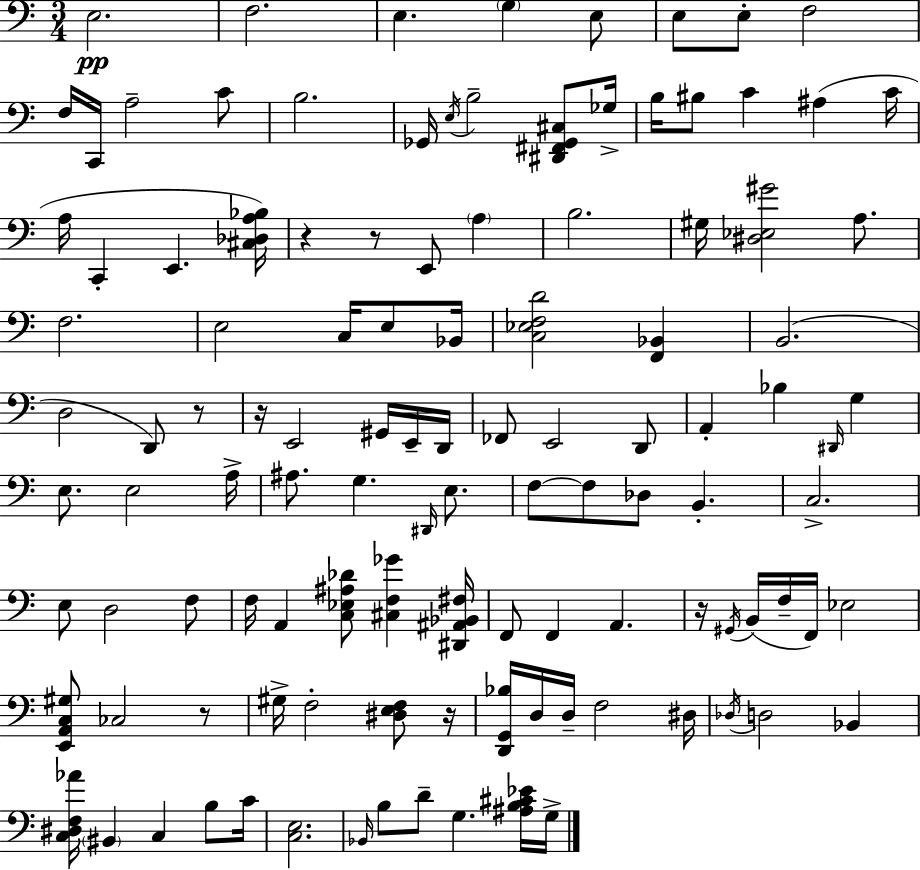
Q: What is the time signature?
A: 3/4